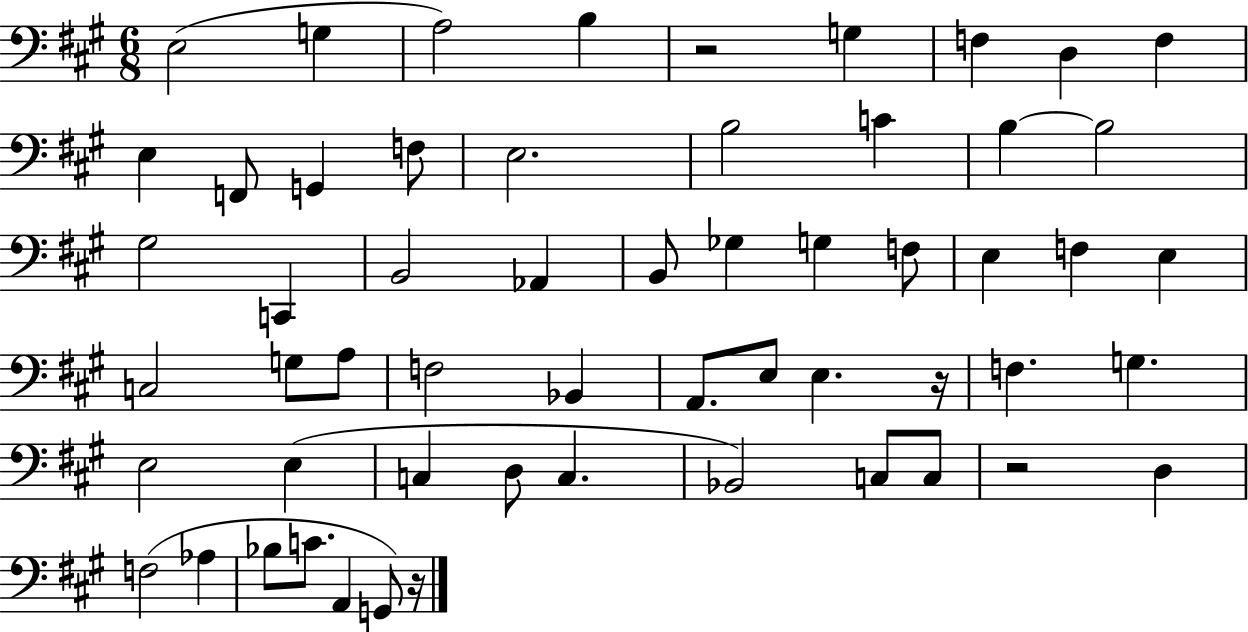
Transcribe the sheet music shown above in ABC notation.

X:1
T:
M:6/8
L:1/8
K:A clef=bass
(E,4 =G,2 | A,4) B,2 | z4 =G,2 | =F,2 D,2 =F,2 |
E,2 =F,, =G,,2 =F, | E,6 | B,4 =C2 | B,2- B,4 |
G,4 =C,,2 | B,,4 _A,,2 | B,, _G,2 =G,2 =F, | E,2 =F,2 E,2 |
=C,4 =G, A, | =F,4 _B,,2 | A,,3/2 E, E,3 z/2 | =F,3 =G,3 |
E,4 (E,2 | =C,2 D, =C,3 | _B,,4) =C, =C, | z4 D,2 |
(=F,4 _A,2 | _B, =C3/2 A,,2 =G,,) z/2 |]